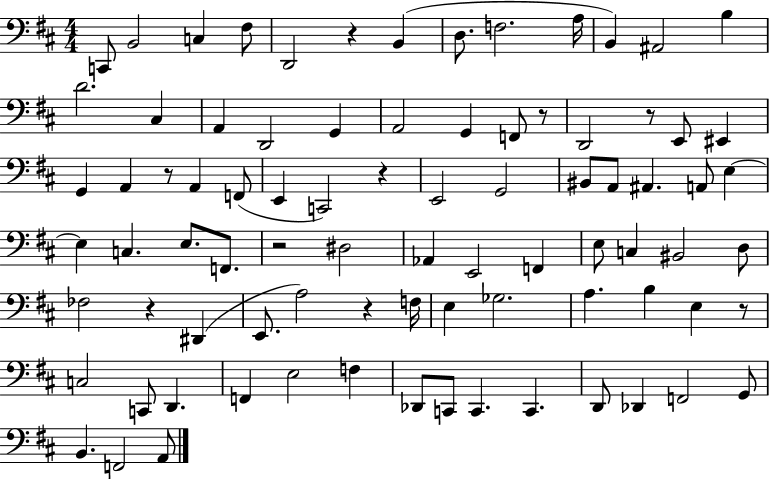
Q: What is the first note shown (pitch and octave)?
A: C2